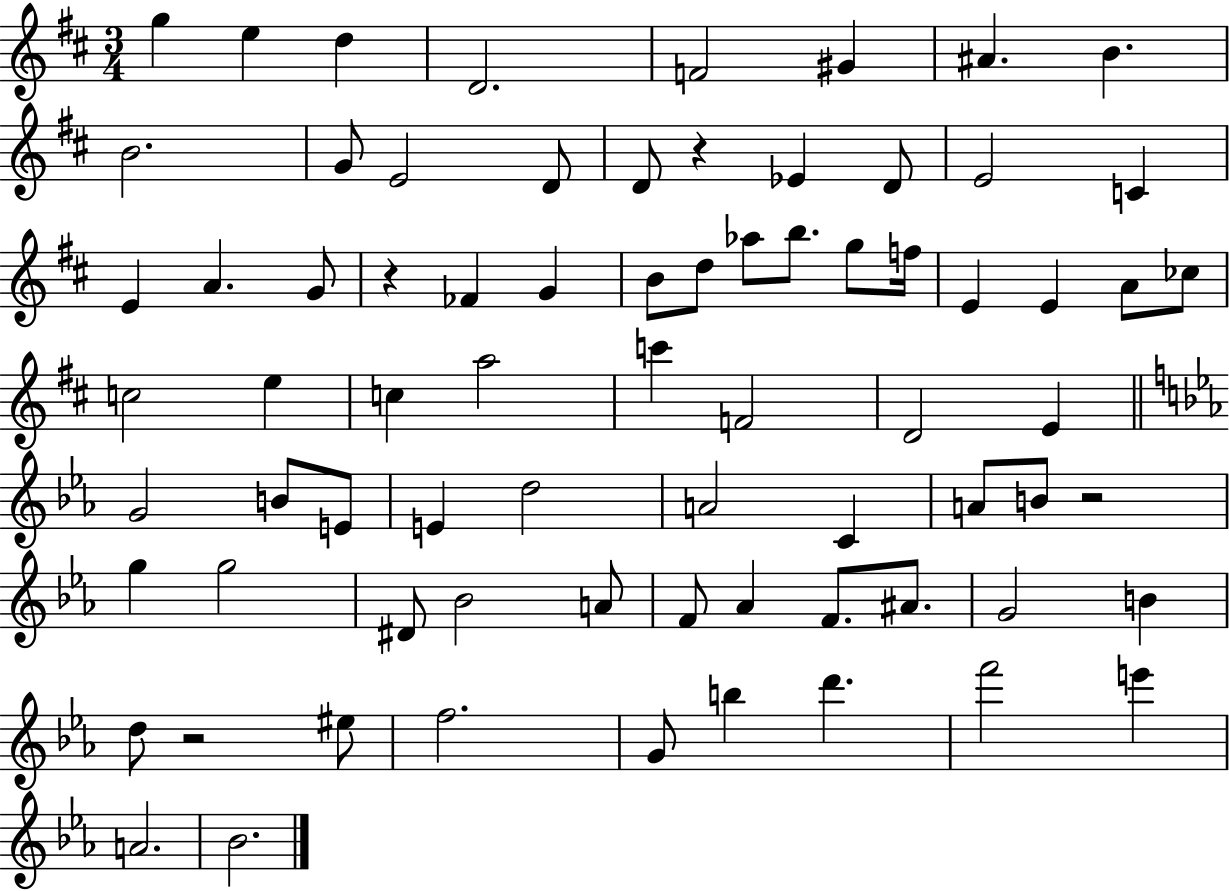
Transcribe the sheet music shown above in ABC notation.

X:1
T:
M:3/4
L:1/8
K:D
g2 e2 d2 | D6 | =F4 ^G2 | ^A3 B3 |
B6 | G E4 D | D z2 _E2 D | E4 =C2 |
E2 A3 G | z2 _F2 G2 | B d _a b3/2 g =f/2 | E2 E2 A _c |
=c4 e2 | =c2 a4 | =c'2 =F4 | D4 E2 ||
K:Eb
G4 =B =E | =E2 d4 | =A4 C2 | =A =B z4 |
g2 g4 | ^D B4 =A | F A2 F3/2 ^A3/2 | G4 =B2 |
d z4 ^e | f6 | G =b2 d'3 | f'4 =e'2 |
=A6 | B6 |]